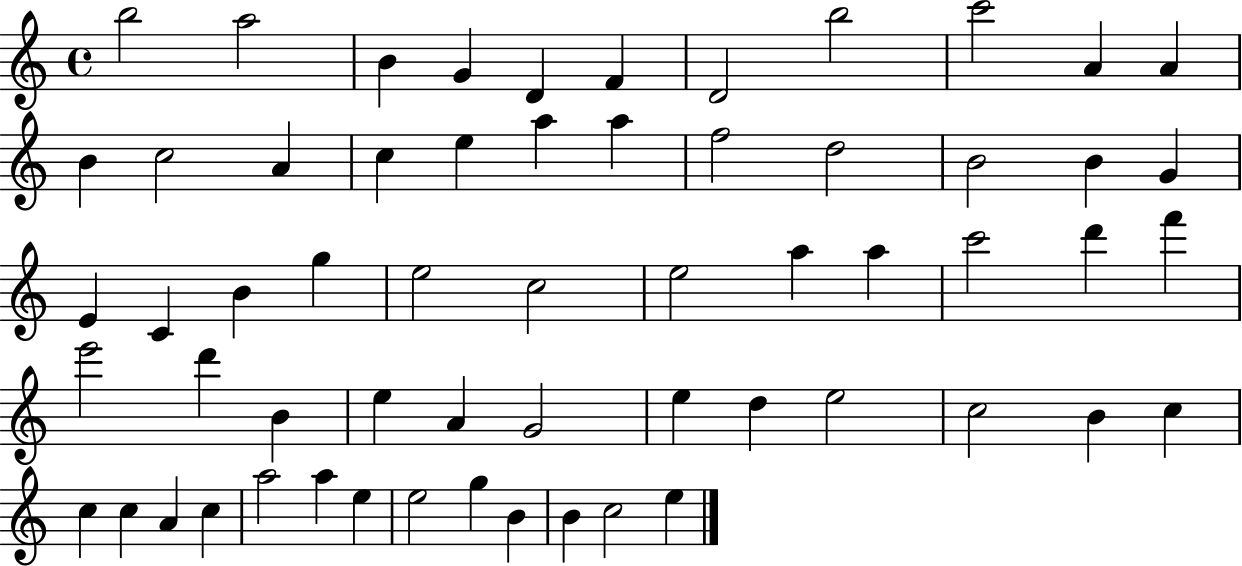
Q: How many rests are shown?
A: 0